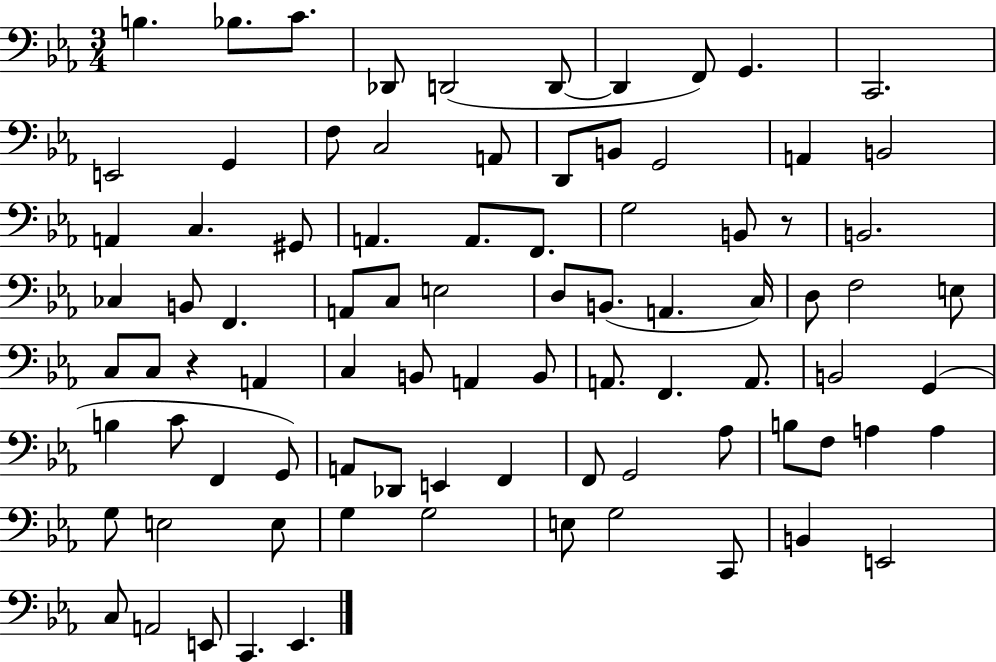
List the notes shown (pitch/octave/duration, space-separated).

B3/q. Bb3/e. C4/e. Db2/e D2/h D2/e D2/q F2/e G2/q. C2/h. E2/h G2/q F3/e C3/h A2/e D2/e B2/e G2/h A2/q B2/h A2/q C3/q. G#2/e A2/q. A2/e. F2/e. G3/h B2/e R/e B2/h. Cb3/q B2/e F2/q. A2/e C3/e E3/h D3/e B2/e. A2/q. C3/s D3/e F3/h E3/e C3/e C3/e R/q A2/q C3/q B2/e A2/q B2/e A2/e. F2/q. A2/e. B2/h G2/q B3/q C4/e F2/q G2/e A2/e Db2/e E2/q F2/q F2/e G2/h Ab3/e B3/e F3/e A3/q A3/q G3/e E3/h E3/e G3/q G3/h E3/e G3/h C2/e B2/q E2/h C3/e A2/h E2/e C2/q. Eb2/q.